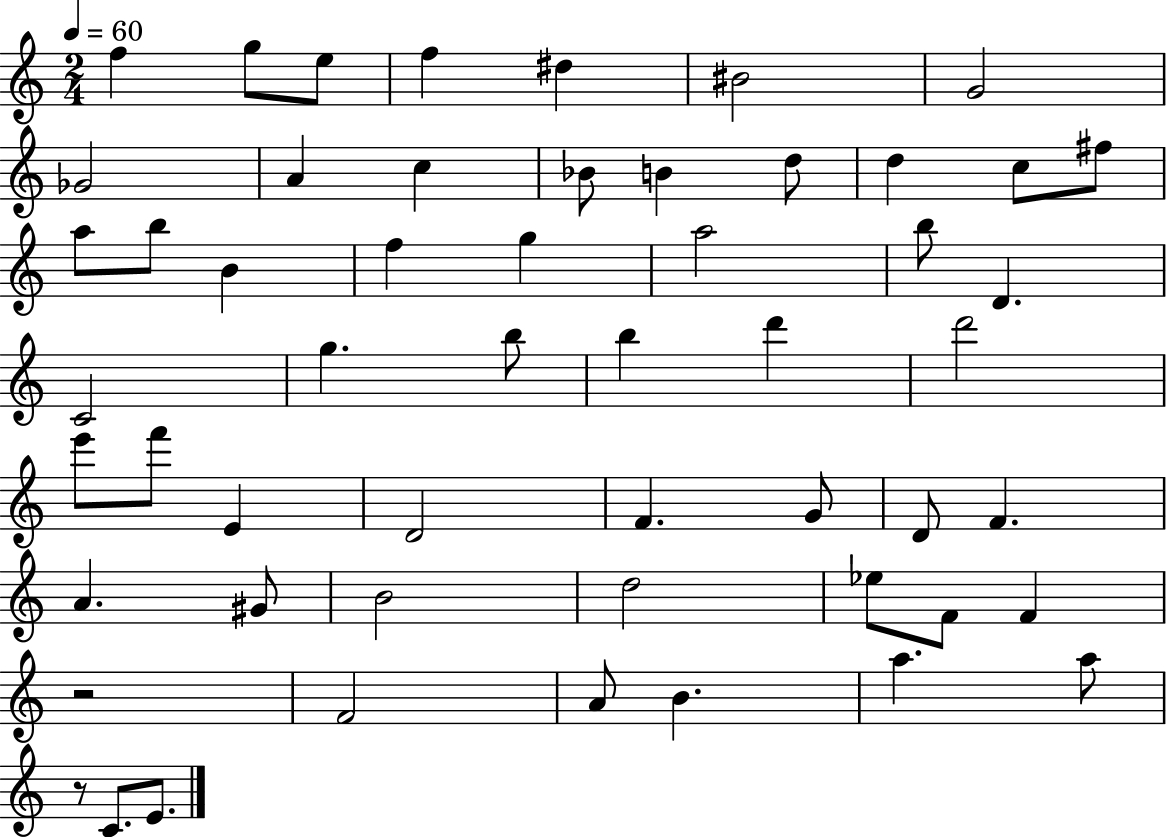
X:1
T:
M:2/4
L:1/8
Q:1/4=60
K:C
f2 g e | f2 ^d2 | ^B4 | G4 |
_G4 | A2 c2 | _B =B2 d | d2 c ^f |
a b B2 | f2 g2 | a4 | b D3 |
C4 | g3 b | b2 d'2 | d'4 |
e' f' E2 | D4 | F3 G | D F3 |
A3 ^G | B4 | d4 | _e F F2 |
z4 | F4 | A B3 | a3 a |
z C3/2 E3/2 |]